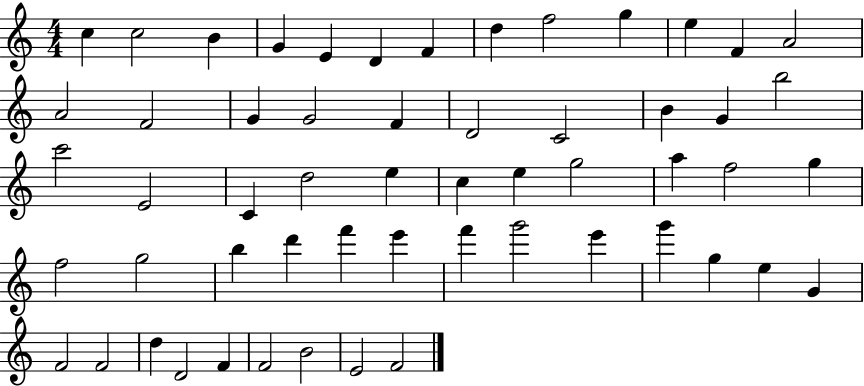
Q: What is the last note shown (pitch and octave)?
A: F4